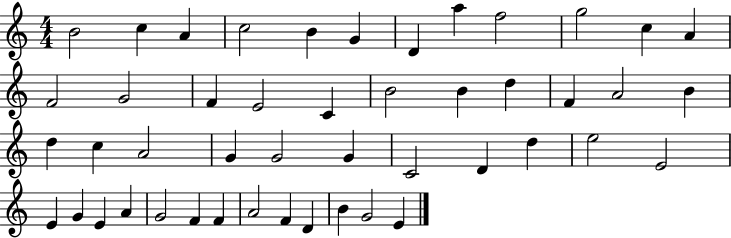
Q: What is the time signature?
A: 4/4